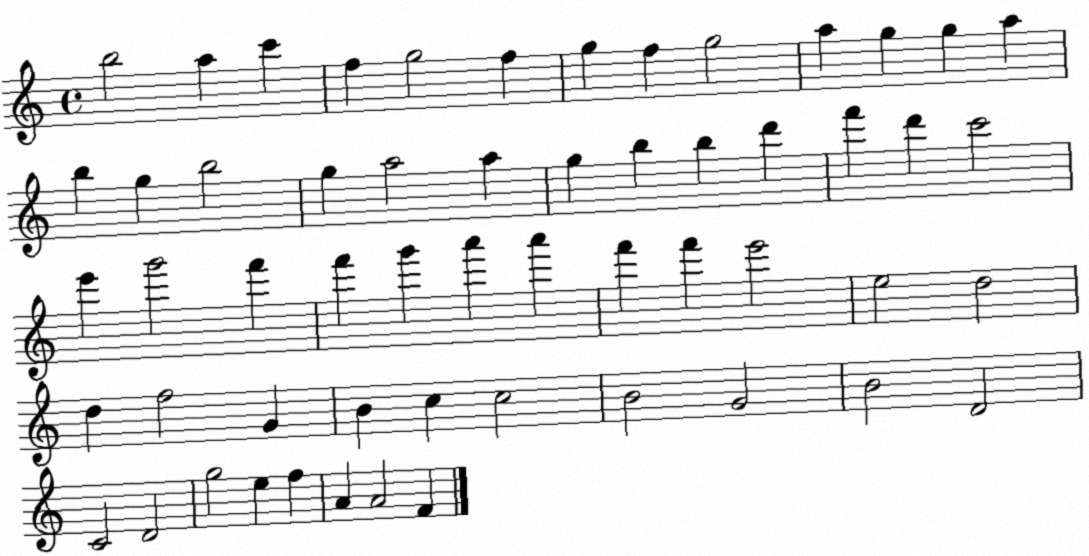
X:1
T:
M:C
L:1/8
K:C
b4 a2 c'2 | f2 g4 f2 | g2 f2 g4 | a2 g2 g2 a2 |
b2 g2 b4 | g2 a4 a2 | g2 b2 b2 d'2 | f'2 d'2 c'4 |
e'2 g'4 f'2 | f'2 g'2 a'2 a'2 | f'2 f'2 e'4 | e4 d4 |
d2 f4 G2 | B2 c2 c4 | B4 G4 | B4 D4 |
C4 D4 | g4 e2 f2 | A2 A4 F2 |]